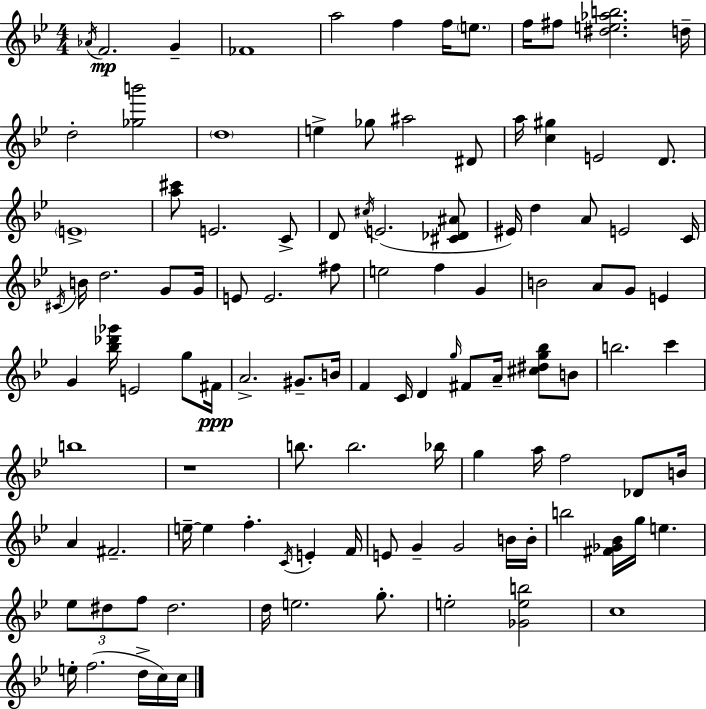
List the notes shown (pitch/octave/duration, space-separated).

{Ab4/s} F4/h. G4/q Fb4/w A5/h F5/q F5/s E5/e. F5/s F#5/e [D#5,E5,Ab5,B5]/h. D5/s D5/h [Gb5,B6]/h D5/w E5/q Gb5/e A#5/h D#4/e A5/s [C5,G#5]/q E4/h D4/e. E4/w [A5,C#6]/e E4/h. C4/e D4/e {C#5/s} E4/h. [C#4,Db4,A#4]/e E#4/s D5/q A4/e E4/h C4/s {C#4/s} B4/s D5/h. G4/e G4/s E4/e E4/h. F#5/e E5/h F5/q G4/q B4/h A4/e G4/e E4/q G4/q [Bb5,Db6,Gb6]/s E4/h G5/e F#4/s A4/h. G#4/e. B4/s F4/q C4/s D4/q {G5/s} F#4/e A4/s [C#5,D#5,G5,Bb5]/e B4/e B5/h. C6/q B5/w R/w B5/e. B5/h. Bb5/s G5/q A5/s F5/h Db4/e B4/s A4/q F#4/h. E5/s E5/q F5/q. {C4/s} E4/q F4/s E4/e G4/q G4/h B4/s B4/s B5/h [F#4,Gb4,Bb4]/s G5/s E5/q. 3(Eb5/e D#5/e F5/e) D#5/h. D5/s E5/h. G5/e. E5/h [Gb4,E5,B5]/h C5/w E5/s F5/h. D5/s C5/s C5/s